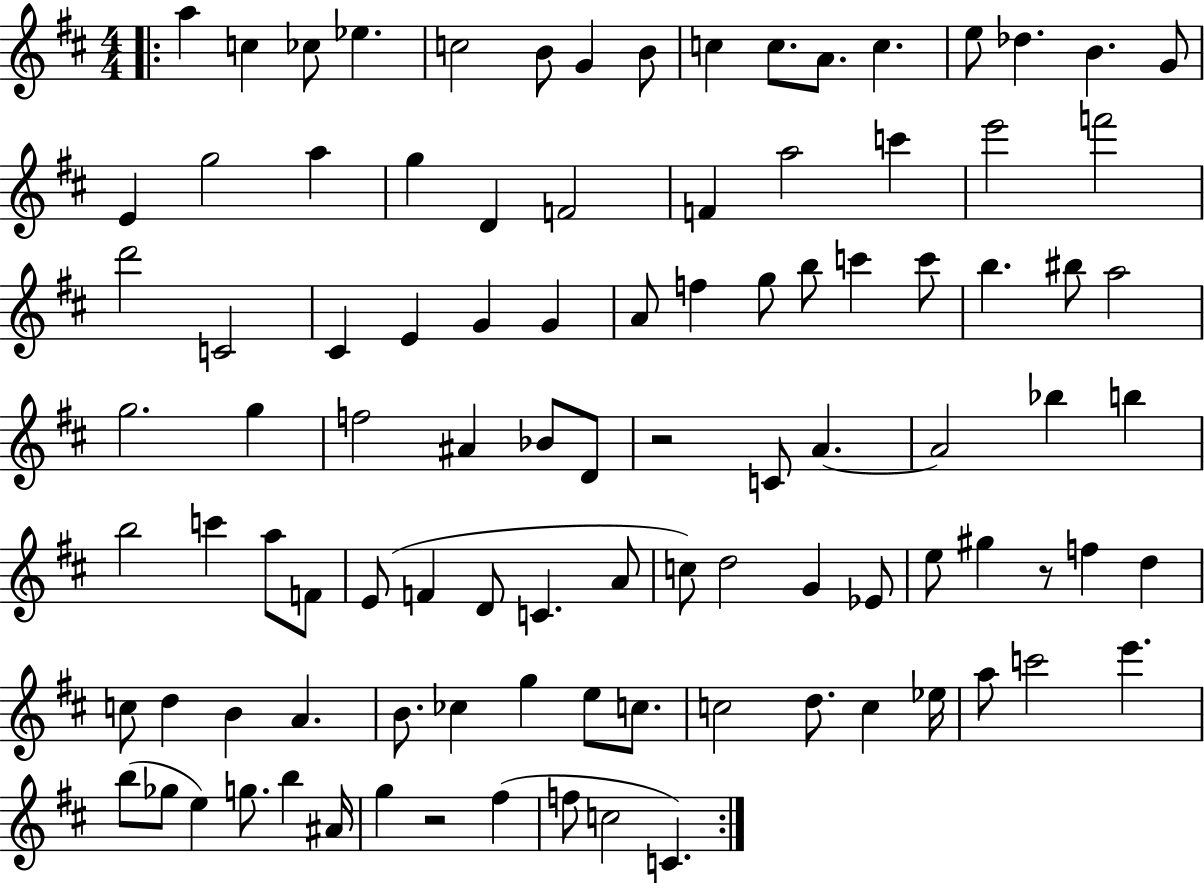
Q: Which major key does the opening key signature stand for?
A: D major